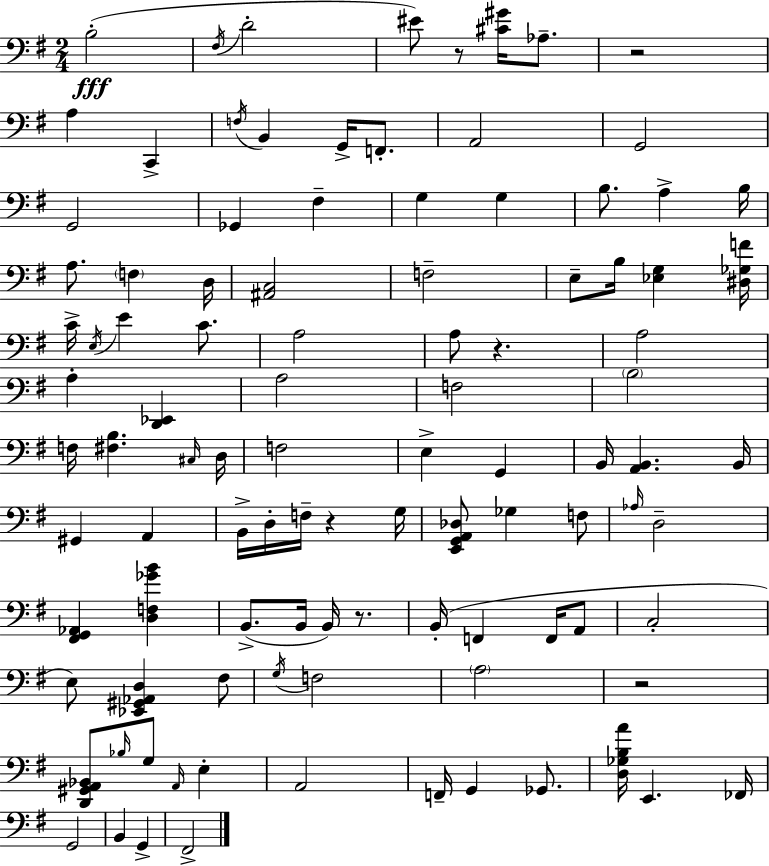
{
  \clef bass
  \numericTimeSignature
  \time 2/4
  \key e \minor
  b2-.(\fff | \acciaccatura { fis16 } d'2-. | eis'8) r8 <cis' gis'>16 aes8.-- | r2 | \break a4 c,4-> | \acciaccatura { f16 } b,4 g,16-> f,8.-. | a,2 | g,2 | \break g,2 | ges,4 fis4-- | g4 g4 | b8. a4-> b16 | \break a8. \parenthesize f4 d16 | <ais, c>2 | f2-- | e8-- b16 <ees g>4 <dis ges f'>16 | \break c'16-> \acciaccatura { e16 } e'4 c'8. | a2 | a8 r4. | a2 | \break a4-. <d, ees,>4 | a2 | f2 | \parenthesize b2 | \break f16 <fis b>4. \grace { cis16 } d16 | f2 | e4-> g,4 | b,16 <a, b,>4. b,16 | \break gis,4 a,4 | b,16-> d16-. f16-- r4 g16 | <e, g, a, des>8 ges4 f8 | \grace { aes16 } d2-- | \break <fis, g, aes,>4 <d f ges' b'>4 | b,8.->( b,16 b,16) r8. | b,16-.( f,4 f,16 a,8 | c2-. | \break e8) <ees, gis, aes, d>4 fis8 | \acciaccatura { g16 } f2 | \parenthesize a2 | r2 | \break <d, gis, a, bes,>8 \grace { bes16 } g8 \grace { a,16 } e4-. | a,2 | f,16-- g,4 ges,8. | <d ges b a'>16 e,4. fes,16 | \break g,2 | b,4 g,4-> | fis,2-> | \bar "|."
}